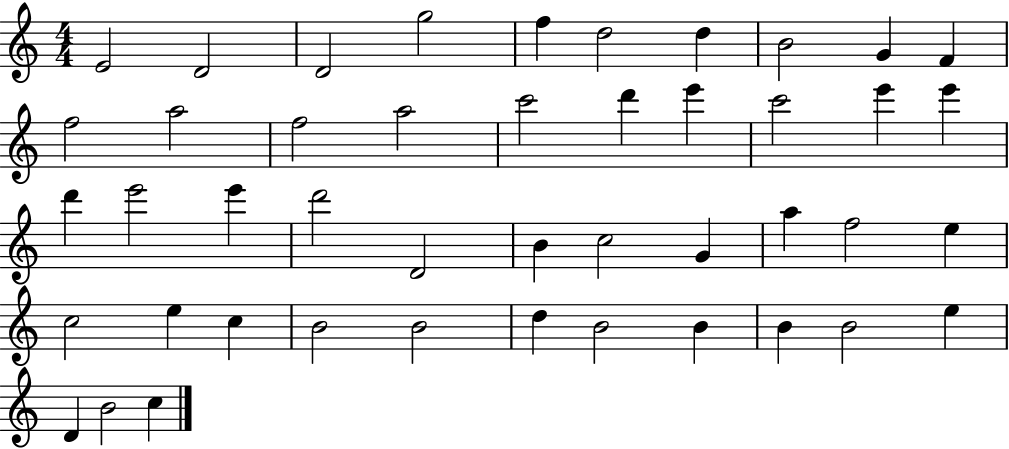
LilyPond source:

{
  \clef treble
  \numericTimeSignature
  \time 4/4
  \key c \major
  e'2 d'2 | d'2 g''2 | f''4 d''2 d''4 | b'2 g'4 f'4 | \break f''2 a''2 | f''2 a''2 | c'''2 d'''4 e'''4 | c'''2 e'''4 e'''4 | \break d'''4 e'''2 e'''4 | d'''2 d'2 | b'4 c''2 g'4 | a''4 f''2 e''4 | \break c''2 e''4 c''4 | b'2 b'2 | d''4 b'2 b'4 | b'4 b'2 e''4 | \break d'4 b'2 c''4 | \bar "|."
}